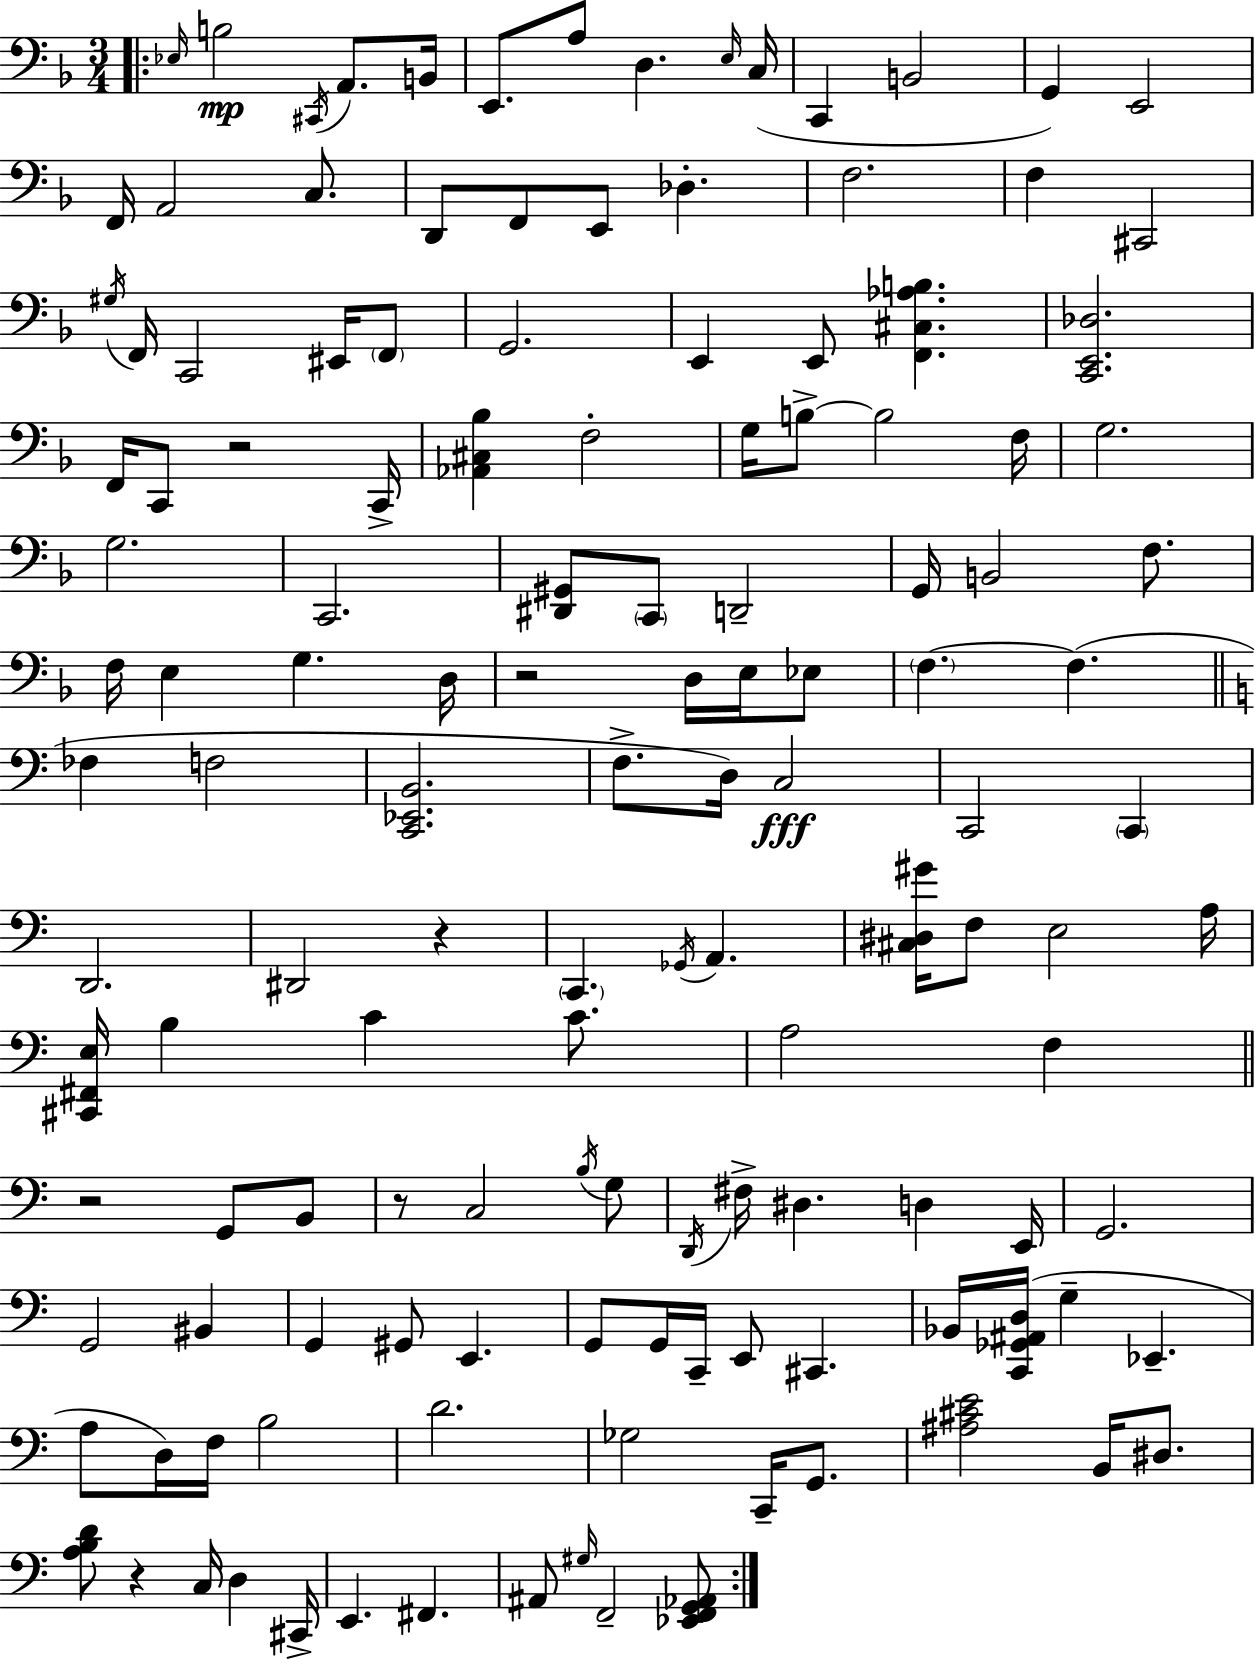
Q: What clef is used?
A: bass